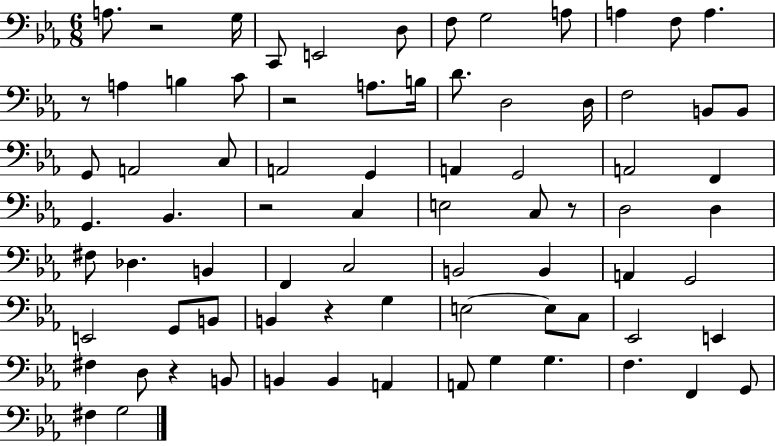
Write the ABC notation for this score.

X:1
T:
M:6/8
L:1/8
K:Eb clef=bass
=A,3/2 z4 G,/2 | C,, =E,,4 D, | F, G,4 =A, | =A,2 F, =A,3 |
z =A,2 =B,2 C | z4 =A,3/2 =B,/2 | D3/2 D,4 D,/2 | F,4 =B,, =B,, |
G,, =A,,4 C, | =A,,4 G,,2 | =A,,2 G,,4 | =A,,4 F,,2 |
G,,3 B,,3 | z4 C,2 | =E,4 C, z | D,4 D,2 |
^F, _D,3 =B,,2 | F,,2 C,4 | =B,,4 =B,,2 | =A,,2 G,,4 |
=E,,4 G,, =B,, | =B,,2 z2 G,2 | =E,4- =E, C, | E,,4 =E,,2 |
^F,2 D, z2 =B,, | =B,,2 =B,,2 =A,,2 | =A,, G,2 G,3 | F,3 F,,2 G,, |
^F,2 G,4 |]